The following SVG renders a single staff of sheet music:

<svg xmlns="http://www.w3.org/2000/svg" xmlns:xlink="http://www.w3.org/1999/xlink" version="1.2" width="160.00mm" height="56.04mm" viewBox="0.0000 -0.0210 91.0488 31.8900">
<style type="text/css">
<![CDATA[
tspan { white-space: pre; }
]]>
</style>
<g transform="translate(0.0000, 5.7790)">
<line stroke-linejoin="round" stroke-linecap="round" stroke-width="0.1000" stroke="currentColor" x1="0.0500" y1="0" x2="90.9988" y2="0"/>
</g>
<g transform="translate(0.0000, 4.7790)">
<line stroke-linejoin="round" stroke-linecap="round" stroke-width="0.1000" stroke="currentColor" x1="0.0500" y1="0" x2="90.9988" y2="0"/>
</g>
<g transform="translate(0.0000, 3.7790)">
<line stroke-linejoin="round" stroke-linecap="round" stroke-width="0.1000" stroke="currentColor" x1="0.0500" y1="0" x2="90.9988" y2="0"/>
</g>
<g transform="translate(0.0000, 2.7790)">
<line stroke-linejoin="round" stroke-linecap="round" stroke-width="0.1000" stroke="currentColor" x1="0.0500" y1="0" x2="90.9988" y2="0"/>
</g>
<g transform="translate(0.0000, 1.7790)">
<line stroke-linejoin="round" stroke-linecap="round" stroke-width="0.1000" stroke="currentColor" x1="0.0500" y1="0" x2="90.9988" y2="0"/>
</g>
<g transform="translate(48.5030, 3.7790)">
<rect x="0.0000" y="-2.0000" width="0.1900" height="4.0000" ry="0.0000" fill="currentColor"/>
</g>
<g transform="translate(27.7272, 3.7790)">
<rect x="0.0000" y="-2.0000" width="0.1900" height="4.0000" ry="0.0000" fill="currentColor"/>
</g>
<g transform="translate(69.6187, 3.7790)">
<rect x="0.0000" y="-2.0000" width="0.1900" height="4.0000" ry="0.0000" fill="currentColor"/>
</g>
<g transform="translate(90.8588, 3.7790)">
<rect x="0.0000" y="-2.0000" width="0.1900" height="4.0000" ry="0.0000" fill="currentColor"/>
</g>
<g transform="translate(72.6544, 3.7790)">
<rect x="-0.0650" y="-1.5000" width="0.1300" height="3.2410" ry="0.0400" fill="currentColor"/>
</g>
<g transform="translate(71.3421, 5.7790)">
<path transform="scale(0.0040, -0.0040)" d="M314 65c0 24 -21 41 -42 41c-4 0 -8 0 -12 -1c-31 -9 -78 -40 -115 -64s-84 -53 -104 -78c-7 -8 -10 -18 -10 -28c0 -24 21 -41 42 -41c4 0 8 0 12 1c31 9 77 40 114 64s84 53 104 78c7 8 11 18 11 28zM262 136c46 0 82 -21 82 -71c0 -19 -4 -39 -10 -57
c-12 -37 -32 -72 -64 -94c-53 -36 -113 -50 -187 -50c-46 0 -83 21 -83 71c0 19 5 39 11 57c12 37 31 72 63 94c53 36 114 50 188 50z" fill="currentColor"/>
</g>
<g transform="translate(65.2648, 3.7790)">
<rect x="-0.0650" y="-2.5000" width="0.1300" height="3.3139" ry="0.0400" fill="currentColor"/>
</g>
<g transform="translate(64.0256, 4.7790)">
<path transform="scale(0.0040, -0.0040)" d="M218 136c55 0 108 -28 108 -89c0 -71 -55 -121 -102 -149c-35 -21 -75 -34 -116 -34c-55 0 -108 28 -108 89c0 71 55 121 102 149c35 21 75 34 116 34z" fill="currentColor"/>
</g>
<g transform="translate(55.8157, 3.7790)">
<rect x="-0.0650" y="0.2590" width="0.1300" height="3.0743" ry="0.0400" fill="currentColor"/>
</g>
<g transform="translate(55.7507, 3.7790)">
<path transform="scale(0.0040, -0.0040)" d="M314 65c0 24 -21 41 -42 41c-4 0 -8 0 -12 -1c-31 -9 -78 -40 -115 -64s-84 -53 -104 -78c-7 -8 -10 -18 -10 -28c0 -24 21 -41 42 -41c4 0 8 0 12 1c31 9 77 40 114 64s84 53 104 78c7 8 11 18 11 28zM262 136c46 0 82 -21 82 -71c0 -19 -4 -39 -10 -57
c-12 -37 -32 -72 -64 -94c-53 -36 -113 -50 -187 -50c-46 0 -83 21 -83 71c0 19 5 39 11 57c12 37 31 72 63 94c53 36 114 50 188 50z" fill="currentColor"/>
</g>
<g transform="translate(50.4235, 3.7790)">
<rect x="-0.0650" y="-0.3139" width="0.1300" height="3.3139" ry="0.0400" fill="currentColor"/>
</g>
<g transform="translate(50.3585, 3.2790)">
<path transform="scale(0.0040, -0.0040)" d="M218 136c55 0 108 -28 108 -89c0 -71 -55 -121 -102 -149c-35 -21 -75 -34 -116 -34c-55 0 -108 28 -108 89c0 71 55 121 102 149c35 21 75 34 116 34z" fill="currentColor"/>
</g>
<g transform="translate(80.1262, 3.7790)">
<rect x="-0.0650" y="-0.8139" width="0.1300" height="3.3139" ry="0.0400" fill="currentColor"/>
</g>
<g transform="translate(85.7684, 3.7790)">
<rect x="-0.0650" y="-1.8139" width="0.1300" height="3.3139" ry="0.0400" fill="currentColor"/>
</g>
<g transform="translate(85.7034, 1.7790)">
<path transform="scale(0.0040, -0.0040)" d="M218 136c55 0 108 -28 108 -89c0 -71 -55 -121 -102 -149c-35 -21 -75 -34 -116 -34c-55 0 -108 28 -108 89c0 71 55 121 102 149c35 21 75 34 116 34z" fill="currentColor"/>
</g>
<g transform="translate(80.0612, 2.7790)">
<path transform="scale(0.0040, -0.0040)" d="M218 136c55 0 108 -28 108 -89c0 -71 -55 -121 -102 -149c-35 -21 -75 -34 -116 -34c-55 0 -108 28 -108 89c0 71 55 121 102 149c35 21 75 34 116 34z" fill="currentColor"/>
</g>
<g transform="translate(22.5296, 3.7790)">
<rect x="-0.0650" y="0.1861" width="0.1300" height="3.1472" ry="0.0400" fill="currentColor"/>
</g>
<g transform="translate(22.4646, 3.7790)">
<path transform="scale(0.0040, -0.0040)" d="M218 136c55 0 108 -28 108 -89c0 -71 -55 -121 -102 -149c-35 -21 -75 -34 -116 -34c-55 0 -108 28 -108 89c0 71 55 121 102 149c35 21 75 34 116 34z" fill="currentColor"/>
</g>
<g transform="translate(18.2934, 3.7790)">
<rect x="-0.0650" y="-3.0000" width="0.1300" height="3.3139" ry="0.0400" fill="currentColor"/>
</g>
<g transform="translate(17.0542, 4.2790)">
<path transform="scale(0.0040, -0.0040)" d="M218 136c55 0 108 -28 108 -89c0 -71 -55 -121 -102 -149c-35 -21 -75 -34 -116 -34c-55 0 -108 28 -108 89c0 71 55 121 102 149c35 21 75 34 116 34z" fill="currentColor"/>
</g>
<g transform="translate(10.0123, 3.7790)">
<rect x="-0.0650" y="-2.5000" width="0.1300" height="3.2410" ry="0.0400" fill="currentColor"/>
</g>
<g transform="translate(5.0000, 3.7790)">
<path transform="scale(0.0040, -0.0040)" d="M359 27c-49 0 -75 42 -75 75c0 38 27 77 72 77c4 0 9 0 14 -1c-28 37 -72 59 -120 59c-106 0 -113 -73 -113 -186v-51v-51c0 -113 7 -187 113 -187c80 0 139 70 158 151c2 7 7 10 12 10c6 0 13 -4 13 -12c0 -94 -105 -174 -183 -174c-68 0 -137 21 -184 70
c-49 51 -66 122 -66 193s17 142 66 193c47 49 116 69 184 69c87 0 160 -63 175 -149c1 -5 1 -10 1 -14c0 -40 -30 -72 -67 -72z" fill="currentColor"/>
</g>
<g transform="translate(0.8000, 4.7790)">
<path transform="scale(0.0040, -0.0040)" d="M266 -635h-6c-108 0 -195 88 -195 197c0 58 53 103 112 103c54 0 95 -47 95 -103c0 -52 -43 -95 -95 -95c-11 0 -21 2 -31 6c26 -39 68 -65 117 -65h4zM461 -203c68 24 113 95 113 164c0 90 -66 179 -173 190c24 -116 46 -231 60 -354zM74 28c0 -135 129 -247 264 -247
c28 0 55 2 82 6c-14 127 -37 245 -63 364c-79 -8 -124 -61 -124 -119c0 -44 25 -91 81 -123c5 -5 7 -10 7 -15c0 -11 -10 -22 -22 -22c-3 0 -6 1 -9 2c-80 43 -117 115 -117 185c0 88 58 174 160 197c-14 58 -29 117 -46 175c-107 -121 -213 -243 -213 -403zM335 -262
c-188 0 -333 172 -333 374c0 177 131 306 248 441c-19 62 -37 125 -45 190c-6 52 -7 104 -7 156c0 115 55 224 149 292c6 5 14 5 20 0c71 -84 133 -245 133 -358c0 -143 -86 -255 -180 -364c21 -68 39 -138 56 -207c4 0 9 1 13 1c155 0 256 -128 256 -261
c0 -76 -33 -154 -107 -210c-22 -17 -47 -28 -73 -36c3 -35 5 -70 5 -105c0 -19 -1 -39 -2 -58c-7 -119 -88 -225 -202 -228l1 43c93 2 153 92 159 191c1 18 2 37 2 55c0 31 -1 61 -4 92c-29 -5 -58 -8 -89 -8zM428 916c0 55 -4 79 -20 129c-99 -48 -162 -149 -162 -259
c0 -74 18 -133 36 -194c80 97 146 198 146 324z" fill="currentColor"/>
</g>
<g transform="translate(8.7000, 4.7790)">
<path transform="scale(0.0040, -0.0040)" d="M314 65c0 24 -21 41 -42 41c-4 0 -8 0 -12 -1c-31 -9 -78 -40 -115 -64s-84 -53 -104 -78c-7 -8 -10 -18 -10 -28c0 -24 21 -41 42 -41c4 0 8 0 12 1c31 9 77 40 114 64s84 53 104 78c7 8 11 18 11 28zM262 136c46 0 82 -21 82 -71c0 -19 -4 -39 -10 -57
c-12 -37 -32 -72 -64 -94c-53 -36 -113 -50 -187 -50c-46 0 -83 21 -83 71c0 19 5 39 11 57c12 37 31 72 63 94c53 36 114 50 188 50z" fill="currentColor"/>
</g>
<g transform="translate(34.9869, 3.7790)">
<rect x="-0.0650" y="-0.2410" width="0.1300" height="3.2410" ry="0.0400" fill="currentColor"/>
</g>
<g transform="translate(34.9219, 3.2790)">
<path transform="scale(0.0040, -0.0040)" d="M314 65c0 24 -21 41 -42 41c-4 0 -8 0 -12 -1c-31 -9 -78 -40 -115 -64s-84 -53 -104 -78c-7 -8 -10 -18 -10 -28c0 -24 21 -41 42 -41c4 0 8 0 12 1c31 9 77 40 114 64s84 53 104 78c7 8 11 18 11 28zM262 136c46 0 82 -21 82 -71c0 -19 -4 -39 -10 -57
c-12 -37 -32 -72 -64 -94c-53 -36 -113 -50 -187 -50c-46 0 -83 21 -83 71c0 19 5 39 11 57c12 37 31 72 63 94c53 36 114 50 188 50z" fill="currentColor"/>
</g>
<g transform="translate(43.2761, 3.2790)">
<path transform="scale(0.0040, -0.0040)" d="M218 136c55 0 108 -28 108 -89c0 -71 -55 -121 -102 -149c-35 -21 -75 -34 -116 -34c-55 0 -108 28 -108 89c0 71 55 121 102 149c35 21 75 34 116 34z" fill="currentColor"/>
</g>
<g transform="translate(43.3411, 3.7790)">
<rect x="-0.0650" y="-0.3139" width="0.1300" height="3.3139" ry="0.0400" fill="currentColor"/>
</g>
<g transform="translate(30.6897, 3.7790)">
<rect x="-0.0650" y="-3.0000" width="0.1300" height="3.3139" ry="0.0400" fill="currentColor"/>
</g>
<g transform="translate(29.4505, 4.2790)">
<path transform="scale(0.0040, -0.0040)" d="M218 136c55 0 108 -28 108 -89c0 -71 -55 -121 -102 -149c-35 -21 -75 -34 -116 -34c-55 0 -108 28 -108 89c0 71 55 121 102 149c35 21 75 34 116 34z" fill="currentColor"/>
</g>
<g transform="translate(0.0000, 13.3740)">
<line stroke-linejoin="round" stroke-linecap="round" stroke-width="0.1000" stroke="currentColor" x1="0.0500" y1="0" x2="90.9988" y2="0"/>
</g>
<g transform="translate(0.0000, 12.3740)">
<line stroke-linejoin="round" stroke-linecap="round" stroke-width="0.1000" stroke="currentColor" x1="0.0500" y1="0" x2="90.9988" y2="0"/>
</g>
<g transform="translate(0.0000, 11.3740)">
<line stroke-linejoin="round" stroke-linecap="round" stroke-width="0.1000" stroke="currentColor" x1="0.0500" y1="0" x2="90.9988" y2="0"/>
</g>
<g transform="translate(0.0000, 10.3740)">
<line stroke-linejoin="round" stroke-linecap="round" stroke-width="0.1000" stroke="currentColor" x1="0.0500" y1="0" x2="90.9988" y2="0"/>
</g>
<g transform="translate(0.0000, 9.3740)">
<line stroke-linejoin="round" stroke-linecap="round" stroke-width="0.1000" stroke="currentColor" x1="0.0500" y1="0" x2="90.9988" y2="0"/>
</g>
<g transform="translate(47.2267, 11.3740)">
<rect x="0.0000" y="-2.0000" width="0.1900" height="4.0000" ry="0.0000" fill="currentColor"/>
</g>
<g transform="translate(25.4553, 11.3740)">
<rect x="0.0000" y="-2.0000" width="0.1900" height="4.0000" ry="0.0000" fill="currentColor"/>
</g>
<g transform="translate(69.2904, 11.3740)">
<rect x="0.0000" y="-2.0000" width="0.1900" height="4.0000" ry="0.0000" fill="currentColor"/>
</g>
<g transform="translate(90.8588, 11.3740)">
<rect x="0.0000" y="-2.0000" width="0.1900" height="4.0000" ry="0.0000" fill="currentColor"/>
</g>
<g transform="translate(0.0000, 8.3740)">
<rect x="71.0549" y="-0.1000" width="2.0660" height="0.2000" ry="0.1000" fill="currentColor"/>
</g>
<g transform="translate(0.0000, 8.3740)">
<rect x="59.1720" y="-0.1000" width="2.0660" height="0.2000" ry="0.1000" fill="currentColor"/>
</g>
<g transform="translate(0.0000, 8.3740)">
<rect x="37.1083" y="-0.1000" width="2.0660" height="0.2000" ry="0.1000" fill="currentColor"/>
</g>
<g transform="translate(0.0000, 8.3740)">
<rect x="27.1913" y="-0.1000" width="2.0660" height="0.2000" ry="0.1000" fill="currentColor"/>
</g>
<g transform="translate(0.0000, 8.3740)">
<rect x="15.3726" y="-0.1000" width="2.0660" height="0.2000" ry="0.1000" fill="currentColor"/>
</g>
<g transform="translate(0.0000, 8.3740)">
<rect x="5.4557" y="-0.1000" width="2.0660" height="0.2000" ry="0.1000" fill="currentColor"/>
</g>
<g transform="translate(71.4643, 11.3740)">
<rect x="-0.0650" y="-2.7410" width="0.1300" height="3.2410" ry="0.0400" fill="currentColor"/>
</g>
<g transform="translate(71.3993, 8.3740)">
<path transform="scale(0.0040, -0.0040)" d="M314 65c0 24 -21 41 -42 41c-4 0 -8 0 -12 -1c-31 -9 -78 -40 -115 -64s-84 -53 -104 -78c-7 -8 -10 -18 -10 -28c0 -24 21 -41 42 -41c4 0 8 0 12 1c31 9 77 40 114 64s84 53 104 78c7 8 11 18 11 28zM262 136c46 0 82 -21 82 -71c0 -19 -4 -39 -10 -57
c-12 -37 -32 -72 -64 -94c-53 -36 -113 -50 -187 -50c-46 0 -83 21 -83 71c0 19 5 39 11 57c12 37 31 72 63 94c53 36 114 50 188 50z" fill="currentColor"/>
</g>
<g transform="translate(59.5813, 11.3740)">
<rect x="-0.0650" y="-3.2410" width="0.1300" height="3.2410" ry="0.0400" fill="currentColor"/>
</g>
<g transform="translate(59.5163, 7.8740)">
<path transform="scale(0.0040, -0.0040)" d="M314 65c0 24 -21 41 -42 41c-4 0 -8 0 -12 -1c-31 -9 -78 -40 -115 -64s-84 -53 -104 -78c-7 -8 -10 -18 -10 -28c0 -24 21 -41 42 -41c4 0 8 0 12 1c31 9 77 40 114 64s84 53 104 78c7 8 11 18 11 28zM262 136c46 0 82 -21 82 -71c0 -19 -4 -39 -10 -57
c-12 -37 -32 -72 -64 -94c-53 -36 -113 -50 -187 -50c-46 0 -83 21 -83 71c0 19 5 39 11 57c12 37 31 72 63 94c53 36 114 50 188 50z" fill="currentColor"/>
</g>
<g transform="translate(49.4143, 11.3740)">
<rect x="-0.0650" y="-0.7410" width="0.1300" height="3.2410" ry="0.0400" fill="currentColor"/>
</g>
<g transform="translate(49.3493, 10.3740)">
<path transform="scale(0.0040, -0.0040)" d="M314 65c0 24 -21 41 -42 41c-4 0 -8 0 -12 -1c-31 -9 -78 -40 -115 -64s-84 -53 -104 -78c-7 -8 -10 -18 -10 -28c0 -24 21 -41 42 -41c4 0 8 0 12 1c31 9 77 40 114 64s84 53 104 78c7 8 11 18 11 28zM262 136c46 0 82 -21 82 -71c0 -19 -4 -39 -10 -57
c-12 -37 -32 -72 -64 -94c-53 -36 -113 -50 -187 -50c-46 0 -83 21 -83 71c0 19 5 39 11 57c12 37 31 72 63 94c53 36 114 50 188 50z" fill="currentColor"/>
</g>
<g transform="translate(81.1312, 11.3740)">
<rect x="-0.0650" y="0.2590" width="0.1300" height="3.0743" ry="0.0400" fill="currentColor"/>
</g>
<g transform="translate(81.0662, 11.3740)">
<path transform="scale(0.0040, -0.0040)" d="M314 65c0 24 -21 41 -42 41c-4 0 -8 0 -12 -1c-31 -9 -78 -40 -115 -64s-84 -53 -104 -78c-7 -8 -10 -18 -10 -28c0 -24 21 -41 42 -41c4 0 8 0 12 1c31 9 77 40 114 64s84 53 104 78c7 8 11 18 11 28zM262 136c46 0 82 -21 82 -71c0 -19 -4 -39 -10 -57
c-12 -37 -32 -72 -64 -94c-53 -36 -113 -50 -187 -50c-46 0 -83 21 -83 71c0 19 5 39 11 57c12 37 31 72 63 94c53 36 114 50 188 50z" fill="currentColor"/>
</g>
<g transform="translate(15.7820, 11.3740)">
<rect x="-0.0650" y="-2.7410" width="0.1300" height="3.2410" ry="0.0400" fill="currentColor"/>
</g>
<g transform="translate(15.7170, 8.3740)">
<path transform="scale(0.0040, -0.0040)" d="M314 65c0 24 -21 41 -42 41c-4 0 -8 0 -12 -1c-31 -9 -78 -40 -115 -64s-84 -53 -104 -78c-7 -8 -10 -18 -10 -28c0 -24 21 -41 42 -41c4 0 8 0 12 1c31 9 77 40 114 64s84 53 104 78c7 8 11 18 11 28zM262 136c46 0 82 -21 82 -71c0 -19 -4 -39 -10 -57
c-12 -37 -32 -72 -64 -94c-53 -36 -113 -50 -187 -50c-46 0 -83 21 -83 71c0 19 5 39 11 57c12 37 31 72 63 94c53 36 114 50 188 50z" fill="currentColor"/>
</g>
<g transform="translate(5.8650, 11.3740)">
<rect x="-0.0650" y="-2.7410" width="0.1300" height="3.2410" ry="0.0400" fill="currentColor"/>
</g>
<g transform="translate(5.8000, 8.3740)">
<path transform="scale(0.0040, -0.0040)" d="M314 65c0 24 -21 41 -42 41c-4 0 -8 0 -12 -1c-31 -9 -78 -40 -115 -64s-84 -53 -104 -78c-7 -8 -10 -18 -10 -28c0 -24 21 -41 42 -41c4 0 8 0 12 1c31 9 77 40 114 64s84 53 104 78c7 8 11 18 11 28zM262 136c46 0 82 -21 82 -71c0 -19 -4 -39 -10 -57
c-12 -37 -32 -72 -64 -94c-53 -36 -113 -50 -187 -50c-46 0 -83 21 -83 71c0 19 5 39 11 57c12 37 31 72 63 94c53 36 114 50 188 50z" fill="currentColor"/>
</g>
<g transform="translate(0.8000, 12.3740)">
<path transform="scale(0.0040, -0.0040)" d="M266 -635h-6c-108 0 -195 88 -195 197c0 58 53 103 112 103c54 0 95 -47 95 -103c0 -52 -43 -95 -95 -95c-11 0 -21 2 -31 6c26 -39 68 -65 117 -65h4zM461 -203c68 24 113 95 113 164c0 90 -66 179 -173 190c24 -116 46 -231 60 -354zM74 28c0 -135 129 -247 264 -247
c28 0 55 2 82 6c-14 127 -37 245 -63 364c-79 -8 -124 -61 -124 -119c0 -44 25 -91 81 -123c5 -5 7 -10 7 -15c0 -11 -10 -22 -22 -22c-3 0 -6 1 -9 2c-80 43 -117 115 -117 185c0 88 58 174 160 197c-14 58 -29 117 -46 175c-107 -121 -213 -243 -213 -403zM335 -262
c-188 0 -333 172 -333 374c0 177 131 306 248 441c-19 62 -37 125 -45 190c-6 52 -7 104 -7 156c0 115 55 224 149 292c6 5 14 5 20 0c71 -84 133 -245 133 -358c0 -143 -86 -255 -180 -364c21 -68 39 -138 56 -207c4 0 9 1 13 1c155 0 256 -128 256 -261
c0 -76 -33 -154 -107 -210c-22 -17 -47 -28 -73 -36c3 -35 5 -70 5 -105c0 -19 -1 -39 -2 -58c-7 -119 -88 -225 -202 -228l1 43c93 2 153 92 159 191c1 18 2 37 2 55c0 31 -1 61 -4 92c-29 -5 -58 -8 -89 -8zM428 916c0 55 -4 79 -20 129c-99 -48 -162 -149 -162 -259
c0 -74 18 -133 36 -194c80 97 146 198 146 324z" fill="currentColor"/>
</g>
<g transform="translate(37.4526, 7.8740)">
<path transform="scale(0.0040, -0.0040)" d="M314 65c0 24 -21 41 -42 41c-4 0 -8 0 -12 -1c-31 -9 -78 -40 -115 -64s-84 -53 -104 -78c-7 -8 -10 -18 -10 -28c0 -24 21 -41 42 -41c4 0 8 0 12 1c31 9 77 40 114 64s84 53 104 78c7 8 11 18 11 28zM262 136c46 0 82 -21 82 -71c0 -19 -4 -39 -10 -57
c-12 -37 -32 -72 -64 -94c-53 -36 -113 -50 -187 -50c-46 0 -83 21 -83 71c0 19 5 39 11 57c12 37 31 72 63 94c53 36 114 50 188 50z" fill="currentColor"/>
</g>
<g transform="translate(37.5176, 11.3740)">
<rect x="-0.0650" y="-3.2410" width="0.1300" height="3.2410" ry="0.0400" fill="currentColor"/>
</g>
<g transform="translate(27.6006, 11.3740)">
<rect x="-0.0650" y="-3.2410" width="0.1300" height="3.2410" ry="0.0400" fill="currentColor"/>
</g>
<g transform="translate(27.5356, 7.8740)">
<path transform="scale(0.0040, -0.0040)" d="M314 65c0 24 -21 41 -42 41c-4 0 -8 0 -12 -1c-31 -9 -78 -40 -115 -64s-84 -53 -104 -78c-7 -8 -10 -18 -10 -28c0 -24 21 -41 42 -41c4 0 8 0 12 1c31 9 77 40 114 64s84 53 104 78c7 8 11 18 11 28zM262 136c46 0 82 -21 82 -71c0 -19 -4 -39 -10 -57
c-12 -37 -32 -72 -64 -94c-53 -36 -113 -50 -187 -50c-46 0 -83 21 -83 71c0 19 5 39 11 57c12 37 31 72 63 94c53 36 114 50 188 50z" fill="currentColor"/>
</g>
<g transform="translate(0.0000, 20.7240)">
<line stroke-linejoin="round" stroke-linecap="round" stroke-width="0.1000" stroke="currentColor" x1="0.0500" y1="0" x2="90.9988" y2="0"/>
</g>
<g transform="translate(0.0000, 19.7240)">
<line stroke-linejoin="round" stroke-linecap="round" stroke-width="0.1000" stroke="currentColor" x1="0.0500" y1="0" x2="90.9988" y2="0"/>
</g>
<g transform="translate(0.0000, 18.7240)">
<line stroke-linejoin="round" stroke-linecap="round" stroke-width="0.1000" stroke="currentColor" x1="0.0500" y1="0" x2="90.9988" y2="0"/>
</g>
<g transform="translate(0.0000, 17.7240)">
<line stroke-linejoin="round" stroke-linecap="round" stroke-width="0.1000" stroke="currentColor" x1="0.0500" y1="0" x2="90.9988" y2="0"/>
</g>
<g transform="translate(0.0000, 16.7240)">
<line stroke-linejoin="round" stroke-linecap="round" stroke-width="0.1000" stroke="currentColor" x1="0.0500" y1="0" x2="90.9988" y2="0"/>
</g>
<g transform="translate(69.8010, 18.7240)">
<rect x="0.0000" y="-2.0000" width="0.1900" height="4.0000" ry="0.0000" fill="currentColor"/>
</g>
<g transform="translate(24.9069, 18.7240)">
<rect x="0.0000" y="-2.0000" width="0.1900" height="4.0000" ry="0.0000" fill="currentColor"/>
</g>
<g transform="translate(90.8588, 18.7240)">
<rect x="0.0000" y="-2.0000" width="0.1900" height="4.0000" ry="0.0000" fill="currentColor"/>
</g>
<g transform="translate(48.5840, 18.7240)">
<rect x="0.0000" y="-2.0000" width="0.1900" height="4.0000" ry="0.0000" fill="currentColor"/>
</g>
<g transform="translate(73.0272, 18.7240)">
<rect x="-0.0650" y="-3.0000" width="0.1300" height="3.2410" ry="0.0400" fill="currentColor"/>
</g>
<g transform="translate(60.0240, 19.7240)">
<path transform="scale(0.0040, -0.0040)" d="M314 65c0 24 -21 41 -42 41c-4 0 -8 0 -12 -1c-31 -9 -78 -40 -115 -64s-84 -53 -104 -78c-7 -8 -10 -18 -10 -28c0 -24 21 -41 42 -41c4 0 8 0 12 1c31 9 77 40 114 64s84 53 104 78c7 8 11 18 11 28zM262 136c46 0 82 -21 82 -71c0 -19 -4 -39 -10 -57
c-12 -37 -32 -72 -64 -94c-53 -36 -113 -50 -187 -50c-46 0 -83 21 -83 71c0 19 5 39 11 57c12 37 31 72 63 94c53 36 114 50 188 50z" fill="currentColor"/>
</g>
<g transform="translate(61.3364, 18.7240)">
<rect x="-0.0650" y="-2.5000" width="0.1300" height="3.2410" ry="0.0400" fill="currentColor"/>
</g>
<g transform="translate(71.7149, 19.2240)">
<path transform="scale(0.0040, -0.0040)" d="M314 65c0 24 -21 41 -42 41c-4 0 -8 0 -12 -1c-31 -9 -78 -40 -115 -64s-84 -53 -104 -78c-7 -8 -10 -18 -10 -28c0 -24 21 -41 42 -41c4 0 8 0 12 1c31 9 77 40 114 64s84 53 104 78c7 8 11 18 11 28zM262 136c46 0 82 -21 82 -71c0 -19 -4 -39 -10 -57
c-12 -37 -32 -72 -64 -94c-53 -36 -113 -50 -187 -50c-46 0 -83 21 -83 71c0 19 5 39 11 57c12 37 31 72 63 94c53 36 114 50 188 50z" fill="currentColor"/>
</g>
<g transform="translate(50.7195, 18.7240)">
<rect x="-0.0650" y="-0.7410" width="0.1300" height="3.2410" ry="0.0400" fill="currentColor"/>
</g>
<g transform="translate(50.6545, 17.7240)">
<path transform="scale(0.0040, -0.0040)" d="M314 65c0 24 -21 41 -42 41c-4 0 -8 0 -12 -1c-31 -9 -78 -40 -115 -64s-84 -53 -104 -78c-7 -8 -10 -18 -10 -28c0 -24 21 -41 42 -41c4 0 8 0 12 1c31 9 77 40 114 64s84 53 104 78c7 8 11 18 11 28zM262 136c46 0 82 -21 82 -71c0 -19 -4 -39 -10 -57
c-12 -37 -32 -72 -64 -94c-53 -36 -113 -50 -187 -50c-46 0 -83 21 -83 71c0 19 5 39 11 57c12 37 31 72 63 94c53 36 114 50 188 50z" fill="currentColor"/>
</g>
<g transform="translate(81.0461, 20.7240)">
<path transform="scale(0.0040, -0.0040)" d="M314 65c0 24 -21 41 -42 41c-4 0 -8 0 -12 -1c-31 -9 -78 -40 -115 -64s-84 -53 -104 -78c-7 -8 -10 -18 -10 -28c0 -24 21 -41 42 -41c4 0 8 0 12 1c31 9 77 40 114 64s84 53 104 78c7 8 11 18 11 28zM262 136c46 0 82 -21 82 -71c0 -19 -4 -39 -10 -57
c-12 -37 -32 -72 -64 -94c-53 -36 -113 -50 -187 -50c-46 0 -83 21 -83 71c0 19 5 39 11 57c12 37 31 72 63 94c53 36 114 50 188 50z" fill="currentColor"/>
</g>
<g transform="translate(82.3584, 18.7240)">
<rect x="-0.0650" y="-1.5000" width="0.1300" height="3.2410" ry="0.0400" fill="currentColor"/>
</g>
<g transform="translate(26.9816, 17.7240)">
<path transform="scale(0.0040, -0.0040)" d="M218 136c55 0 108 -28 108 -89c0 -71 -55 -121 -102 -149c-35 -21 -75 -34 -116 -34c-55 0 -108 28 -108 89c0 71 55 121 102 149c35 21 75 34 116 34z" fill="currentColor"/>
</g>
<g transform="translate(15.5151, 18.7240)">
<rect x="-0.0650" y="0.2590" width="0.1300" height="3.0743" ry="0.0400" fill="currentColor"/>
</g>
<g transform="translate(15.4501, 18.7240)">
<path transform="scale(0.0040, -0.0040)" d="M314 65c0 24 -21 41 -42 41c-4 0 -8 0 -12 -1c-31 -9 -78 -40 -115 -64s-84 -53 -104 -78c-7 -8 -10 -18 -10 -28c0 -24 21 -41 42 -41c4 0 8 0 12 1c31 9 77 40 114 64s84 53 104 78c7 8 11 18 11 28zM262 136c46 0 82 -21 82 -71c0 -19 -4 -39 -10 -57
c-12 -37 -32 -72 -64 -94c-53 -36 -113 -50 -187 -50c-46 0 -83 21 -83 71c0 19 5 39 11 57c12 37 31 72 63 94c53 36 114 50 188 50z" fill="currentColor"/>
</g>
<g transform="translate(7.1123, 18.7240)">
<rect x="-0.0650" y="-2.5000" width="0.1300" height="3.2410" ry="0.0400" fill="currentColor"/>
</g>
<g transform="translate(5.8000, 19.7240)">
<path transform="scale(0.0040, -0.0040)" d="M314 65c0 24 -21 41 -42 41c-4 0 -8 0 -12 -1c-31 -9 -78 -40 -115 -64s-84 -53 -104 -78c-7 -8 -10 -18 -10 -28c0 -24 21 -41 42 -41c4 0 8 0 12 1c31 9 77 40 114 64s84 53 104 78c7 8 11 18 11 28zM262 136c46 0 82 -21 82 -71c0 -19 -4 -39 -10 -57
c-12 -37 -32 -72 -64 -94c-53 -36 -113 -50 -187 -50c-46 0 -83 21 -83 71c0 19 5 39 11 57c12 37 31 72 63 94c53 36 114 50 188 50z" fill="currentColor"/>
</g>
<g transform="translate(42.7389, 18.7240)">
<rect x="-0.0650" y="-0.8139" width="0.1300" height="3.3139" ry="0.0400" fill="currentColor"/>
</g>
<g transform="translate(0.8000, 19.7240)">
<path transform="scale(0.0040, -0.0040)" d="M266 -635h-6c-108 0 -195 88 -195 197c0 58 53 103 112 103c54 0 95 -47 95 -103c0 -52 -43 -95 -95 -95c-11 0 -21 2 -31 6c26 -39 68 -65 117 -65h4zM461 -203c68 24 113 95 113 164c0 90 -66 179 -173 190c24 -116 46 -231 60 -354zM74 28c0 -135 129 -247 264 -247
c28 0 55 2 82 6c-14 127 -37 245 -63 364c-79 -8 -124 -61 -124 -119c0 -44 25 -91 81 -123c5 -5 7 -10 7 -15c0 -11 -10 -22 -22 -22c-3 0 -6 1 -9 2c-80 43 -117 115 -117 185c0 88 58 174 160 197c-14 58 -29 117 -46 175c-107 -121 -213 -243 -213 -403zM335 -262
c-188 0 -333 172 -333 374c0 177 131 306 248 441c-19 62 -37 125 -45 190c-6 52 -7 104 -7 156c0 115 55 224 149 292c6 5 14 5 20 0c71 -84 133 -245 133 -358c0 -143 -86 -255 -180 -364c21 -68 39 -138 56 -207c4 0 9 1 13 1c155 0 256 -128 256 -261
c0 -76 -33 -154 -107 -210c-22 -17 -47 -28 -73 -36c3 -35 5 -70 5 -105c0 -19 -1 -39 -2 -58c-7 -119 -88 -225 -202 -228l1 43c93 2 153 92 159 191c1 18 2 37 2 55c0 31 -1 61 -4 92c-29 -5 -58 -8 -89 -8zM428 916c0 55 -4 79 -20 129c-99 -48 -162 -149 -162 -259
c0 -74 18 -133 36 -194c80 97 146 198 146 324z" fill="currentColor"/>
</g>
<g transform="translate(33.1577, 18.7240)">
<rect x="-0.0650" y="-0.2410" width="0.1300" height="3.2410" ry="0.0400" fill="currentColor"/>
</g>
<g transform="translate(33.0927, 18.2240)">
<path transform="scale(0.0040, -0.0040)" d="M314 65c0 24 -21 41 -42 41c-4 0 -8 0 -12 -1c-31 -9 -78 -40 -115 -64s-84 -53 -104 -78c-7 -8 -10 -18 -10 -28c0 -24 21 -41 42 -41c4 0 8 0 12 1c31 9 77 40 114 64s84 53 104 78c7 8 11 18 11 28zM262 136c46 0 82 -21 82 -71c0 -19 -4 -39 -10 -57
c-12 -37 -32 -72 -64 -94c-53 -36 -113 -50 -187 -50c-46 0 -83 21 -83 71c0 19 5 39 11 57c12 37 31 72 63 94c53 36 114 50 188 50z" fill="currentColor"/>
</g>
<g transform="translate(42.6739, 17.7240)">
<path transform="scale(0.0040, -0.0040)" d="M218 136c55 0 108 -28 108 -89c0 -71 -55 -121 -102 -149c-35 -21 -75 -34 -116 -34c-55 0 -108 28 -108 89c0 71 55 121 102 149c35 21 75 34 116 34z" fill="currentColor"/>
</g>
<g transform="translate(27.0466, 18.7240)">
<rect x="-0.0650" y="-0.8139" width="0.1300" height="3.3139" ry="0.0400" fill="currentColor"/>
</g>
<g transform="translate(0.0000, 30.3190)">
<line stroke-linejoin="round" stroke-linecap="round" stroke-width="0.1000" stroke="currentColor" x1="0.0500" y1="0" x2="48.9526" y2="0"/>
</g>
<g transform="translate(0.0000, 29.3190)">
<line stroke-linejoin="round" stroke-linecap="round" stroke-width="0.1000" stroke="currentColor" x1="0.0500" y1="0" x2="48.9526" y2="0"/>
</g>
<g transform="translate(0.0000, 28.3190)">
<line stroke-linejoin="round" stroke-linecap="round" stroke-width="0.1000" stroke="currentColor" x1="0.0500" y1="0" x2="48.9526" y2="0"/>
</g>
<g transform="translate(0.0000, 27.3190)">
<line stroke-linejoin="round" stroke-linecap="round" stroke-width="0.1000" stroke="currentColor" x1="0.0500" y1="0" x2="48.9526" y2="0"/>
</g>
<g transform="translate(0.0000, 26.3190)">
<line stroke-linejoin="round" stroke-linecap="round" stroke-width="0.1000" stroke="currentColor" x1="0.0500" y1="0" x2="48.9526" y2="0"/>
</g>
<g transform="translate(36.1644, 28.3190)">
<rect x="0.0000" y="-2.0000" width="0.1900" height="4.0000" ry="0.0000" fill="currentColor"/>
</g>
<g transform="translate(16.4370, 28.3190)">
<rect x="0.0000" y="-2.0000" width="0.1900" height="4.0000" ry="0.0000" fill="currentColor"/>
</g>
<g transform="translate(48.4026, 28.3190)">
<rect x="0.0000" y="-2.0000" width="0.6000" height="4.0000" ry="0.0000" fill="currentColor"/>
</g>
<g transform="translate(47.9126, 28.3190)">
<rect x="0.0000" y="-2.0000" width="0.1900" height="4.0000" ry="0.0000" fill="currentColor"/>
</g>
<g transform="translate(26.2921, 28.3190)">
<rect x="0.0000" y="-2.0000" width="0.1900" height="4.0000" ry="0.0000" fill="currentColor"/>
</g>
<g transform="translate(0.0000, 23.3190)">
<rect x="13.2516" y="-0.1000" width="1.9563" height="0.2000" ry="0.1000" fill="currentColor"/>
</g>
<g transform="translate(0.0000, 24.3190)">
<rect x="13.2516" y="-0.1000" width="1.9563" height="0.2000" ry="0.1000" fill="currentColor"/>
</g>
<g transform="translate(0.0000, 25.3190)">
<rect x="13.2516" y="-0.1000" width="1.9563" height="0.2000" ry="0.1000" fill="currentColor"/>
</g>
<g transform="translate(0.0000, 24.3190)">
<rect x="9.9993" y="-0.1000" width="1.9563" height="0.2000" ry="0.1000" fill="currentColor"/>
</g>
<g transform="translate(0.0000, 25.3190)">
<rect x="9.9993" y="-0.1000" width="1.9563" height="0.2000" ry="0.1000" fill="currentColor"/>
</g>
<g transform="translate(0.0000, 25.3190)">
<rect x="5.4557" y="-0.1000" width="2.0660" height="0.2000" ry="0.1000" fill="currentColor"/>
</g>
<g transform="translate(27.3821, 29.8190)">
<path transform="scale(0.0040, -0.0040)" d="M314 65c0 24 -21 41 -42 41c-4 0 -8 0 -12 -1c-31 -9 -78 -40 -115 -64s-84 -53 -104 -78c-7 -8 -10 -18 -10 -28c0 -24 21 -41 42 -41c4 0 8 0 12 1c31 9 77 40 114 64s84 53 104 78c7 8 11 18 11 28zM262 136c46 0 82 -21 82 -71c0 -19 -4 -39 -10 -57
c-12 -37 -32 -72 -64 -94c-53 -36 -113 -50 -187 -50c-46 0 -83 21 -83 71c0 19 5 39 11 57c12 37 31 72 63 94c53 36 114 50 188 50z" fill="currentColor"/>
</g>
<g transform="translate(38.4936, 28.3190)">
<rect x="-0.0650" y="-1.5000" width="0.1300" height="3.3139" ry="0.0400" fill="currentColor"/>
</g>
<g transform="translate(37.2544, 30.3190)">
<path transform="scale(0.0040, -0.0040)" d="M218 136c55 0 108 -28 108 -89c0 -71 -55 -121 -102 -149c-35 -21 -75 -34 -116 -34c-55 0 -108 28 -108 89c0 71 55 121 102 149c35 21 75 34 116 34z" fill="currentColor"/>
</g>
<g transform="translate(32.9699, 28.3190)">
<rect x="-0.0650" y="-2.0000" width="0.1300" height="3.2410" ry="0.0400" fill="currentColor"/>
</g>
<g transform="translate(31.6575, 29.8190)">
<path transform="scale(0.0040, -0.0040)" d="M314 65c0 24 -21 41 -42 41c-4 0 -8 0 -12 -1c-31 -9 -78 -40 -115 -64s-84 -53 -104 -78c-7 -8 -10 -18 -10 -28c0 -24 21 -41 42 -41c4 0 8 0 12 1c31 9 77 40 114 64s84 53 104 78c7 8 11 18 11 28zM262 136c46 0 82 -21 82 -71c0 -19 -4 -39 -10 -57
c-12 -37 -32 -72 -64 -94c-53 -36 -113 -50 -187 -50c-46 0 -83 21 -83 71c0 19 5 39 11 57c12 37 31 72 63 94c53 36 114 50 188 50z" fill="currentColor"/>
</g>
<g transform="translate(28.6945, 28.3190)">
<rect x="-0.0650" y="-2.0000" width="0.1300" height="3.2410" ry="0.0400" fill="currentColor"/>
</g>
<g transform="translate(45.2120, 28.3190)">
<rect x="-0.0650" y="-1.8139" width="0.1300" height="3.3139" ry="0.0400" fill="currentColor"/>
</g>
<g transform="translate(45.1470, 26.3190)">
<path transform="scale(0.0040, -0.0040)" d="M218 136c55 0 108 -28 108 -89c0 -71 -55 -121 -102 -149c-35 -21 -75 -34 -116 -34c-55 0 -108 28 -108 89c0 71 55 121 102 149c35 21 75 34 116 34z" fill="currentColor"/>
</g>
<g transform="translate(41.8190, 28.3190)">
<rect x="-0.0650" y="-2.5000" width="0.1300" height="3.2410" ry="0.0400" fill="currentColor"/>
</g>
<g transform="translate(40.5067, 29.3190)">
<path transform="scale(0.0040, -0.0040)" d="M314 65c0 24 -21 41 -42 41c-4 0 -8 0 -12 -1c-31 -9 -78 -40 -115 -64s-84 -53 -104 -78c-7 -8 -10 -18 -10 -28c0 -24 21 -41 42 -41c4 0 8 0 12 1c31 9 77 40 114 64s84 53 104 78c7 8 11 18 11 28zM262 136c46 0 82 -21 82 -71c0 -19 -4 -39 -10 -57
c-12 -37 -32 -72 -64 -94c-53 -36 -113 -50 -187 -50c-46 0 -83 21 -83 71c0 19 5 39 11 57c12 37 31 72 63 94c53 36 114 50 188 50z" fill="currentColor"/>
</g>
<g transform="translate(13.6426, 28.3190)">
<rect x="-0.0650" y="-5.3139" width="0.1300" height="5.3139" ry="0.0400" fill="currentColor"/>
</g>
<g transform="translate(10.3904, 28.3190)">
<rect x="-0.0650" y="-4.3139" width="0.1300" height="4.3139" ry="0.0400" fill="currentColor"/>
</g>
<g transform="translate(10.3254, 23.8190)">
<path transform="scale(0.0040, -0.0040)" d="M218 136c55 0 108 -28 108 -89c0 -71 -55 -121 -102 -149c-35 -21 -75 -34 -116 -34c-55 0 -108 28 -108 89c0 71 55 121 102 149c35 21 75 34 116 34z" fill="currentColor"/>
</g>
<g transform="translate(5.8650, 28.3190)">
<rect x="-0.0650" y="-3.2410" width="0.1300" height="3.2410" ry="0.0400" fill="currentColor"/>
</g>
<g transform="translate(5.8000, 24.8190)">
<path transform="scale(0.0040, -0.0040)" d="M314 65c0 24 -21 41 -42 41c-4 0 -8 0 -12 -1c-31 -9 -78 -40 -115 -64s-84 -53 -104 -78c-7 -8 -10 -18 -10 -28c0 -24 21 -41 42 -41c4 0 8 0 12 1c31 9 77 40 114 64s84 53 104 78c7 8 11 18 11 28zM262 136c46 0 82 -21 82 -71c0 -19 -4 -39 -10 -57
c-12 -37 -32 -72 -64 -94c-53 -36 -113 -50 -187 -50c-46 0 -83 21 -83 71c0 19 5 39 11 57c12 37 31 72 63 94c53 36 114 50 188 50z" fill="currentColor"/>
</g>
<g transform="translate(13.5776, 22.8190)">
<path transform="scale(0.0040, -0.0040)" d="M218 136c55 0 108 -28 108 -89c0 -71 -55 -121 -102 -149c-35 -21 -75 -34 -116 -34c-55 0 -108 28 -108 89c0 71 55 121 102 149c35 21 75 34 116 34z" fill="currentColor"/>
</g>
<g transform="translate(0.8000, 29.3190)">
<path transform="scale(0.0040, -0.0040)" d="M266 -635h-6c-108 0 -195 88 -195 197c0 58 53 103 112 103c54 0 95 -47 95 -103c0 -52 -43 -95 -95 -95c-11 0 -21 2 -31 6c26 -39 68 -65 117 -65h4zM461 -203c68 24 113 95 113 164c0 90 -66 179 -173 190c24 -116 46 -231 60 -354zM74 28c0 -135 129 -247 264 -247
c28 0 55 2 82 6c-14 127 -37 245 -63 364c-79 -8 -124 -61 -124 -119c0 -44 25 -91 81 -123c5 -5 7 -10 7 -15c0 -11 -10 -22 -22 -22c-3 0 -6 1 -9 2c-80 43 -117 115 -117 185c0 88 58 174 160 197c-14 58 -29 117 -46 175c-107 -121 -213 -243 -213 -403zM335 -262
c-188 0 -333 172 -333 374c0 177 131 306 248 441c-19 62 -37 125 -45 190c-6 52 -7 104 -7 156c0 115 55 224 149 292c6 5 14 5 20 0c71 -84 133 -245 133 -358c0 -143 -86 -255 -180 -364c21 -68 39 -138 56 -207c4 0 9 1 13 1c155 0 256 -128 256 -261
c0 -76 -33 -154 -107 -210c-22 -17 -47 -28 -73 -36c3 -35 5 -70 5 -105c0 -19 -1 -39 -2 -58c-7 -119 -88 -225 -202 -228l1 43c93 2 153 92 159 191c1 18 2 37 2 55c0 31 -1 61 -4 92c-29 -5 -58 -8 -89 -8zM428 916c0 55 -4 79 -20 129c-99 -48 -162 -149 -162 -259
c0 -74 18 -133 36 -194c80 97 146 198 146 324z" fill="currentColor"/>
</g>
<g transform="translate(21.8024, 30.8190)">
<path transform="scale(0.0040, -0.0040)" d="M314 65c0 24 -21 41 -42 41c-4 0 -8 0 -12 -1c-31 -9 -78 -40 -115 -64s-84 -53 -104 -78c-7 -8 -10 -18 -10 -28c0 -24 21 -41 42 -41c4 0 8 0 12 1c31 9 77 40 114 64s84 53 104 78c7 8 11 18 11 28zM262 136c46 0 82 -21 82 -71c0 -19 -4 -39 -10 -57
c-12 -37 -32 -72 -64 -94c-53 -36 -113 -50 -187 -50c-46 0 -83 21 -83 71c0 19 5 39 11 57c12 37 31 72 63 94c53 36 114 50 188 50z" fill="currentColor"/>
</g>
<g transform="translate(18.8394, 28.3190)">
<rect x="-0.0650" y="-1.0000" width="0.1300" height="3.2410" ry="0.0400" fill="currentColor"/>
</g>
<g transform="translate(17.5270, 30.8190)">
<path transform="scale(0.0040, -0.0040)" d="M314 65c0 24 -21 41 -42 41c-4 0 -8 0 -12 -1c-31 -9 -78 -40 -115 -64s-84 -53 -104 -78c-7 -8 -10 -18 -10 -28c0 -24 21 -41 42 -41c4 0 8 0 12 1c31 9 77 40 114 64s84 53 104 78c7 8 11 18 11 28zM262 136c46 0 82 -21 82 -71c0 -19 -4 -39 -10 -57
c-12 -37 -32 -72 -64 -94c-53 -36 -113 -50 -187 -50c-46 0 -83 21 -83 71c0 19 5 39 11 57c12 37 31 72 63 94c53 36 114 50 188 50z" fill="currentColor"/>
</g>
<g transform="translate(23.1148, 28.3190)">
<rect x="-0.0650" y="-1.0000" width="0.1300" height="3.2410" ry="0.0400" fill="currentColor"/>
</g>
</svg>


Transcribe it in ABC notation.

X:1
T:
M:C
L:1/8
K:C
G4 A2 B2 | A2 c4 c2 | c2 B4 G2 | E4 d2 f2 |
a4 a4 | b4 b4 | d4 b4 | a4 B4 |
G4 B4 | d2 c4 d2 | d4 G4 | A4 E4 |
b4 d'2 f'2 | D4 D4 | F4 F4 | E2 G4 f2 |]